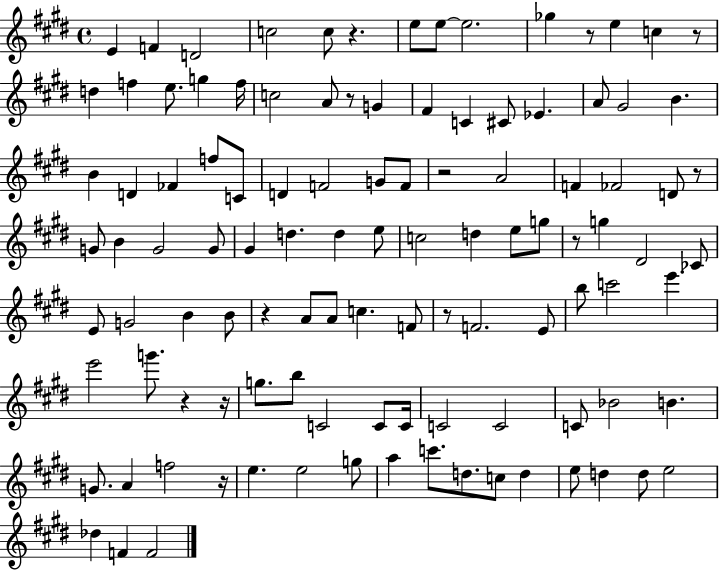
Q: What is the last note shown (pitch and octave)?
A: F4